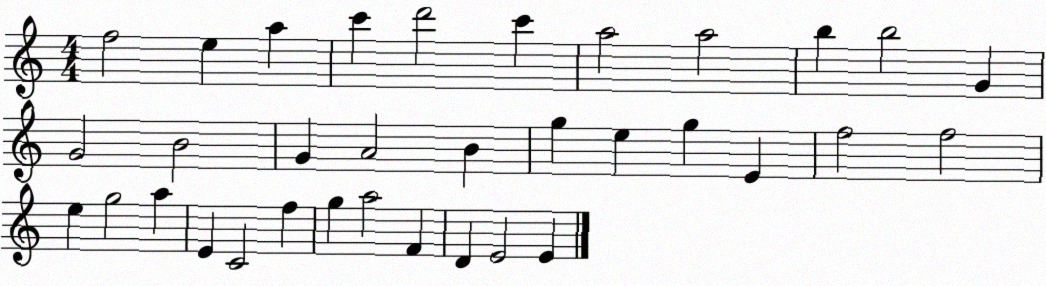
X:1
T:
M:4/4
L:1/8
K:C
f4 e2 a2 | c'2 d'4 c'2 | a4 a4 | b2 b4 G2 |
G4 B4 | G2 A4 B2 | g2 e2 g2 E2 | f4 f4 |
e2 g4 a2 | E2 C4 f2 | g2 a4 F2 | D2 E4 E2 |]